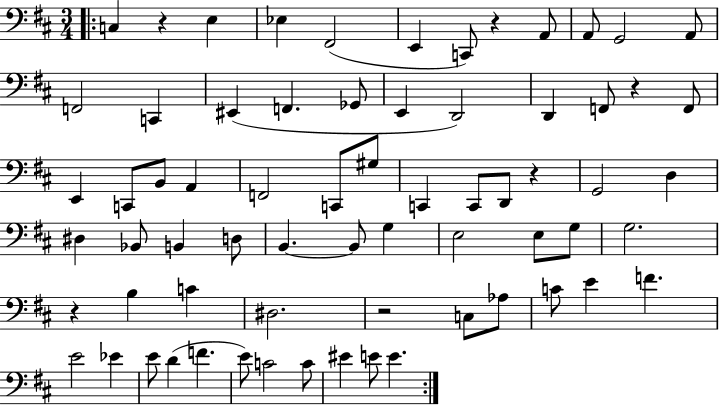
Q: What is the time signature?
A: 3/4